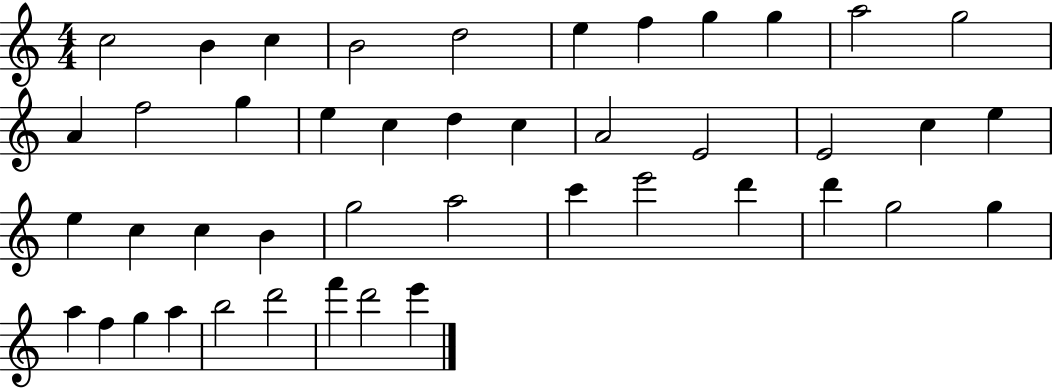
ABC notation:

X:1
T:
M:4/4
L:1/8
K:C
c4 B2 c2 | B4 d4 | e2 f2 g2 g2 | a4 g4 |
A2 f4 g2 | e2 c2 d2 c2 | A4 E4 | E4 c2 e2 |
e2 c2 c2 B2 | g4 a4 | c'2 e'4 d'2 | d'2 g4 g2 |
a2 f2 g2 a2 | b4 d'4 | f'2 d'4 e'2 |]